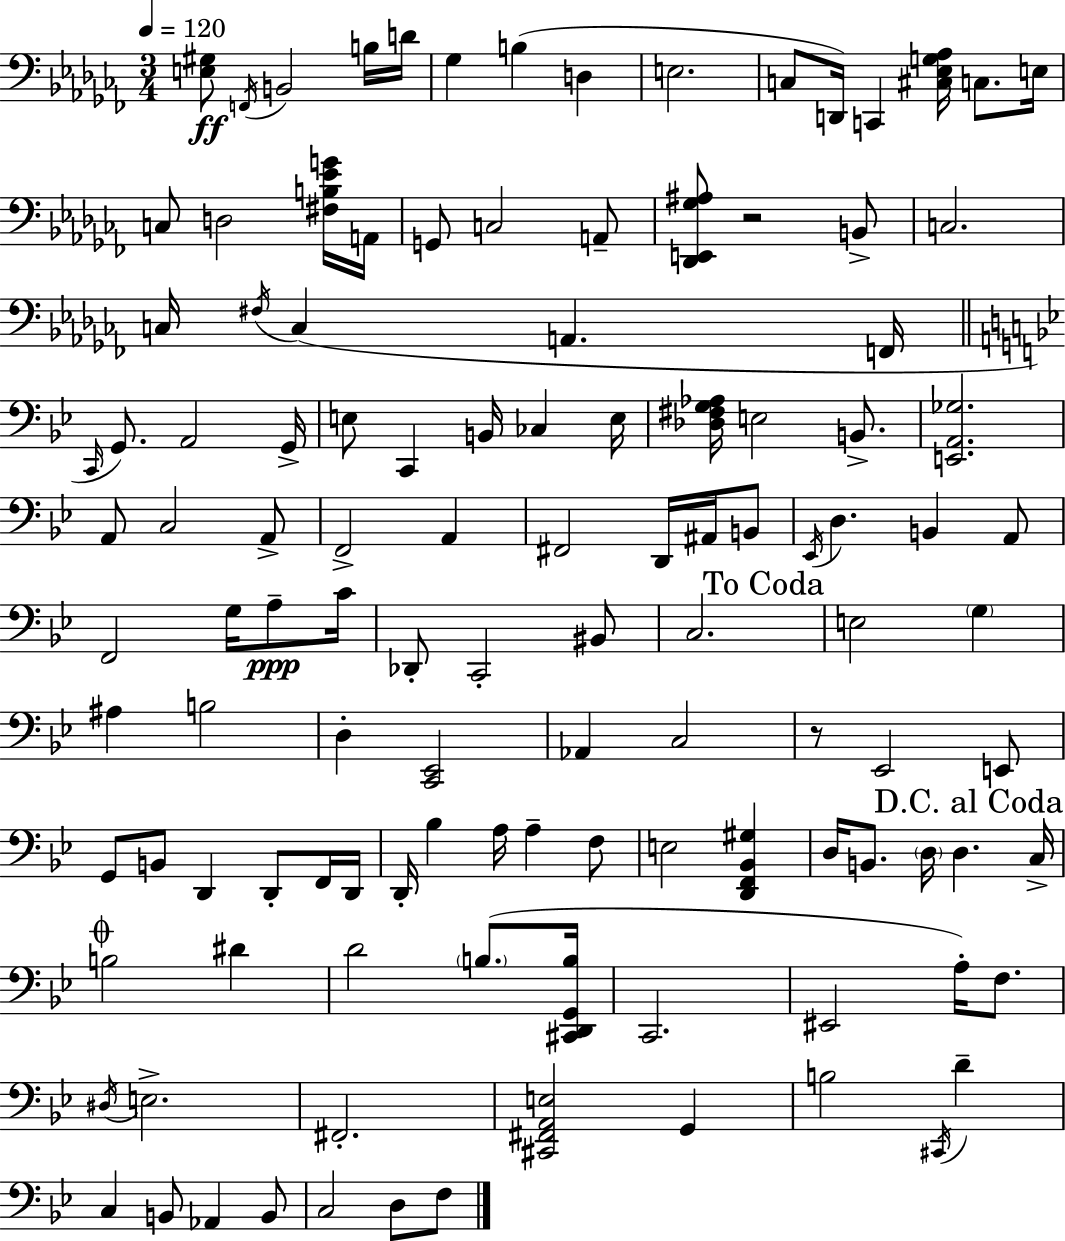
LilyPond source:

{
  \clef bass
  \numericTimeSignature
  \time 3/4
  \key aes \minor
  \tempo 4 = 120
  <e gis>8\ff \acciaccatura { f,16 } b,2 b16 d'16 | ges4 b4( d4 | e2. | c8 d,16) c,4 <cis ees g aes>16 c8. e16 | \break c8 d2 <fis b ees' g'>16 a,16 | g,8 c2 a,8-- | <des, e, ges ais>8 r2 b,8-> | c2. | \break c16 \acciaccatura { fis16 }( c4 a,4. f,16 | \bar "||" \break \key g \minor \grace { c,16 }) g,8. a,2 g,16-> | e8 c,4 b,16 ces4 e16 | <des fis g aes>16 e2 b,8.-> | <e, a, ges>2. | \break a,8 c2 a,8-> | f,2-> a,4 | fis,2 d,16 ais,16 b,8 | \acciaccatura { ees,16 } d4. b,4 a,8 | \break f,2 g16 a8--\ppp c'16 | des,8-. c,2-. bis,8 | c2. | \once \override Score.RehearsalMark.break-visibility = #begin-of-line-invisible \once \override Score.RehearsalMark.self-alignment-X = #RIGHT \mark "To Coda" e2 \parenthesize g4 | \break ais4 b2 | d4-. <c, ees,>2 | aes,4 c2 | r8 ees,2 e,8 | \break g,8 b,8 d,4 d,8-. f,16 d,16 | d,16-. bes4 a16 a4-- f8 | e2 <d, f, bes, gis>4 | d16 b,8. \parenthesize d16 d4. c16-> | \break \once \override Score.RehearsalMark.break-visibility = #begin-of-line-invisible \once \override Score.RehearsalMark.self-alignment-X = #RIGHT \mark "D.C. al Coda" <>^\markup { \musicglyph "scripts.coda" } b2 dis'4 | d'2 \parenthesize b8.( <cis, d, g, b>16 | c,2. | eis,2 a16-.) f8. | \break \acciaccatura { dis16 } e2.-> | fis,2.-. | <cis, fis, a, e>2 g,4 | b2 \acciaccatura { cis,16 } d'4-- | \break c4 b,8 aes,4 b,8 | c2 d8 f8 | \bar "|."
}